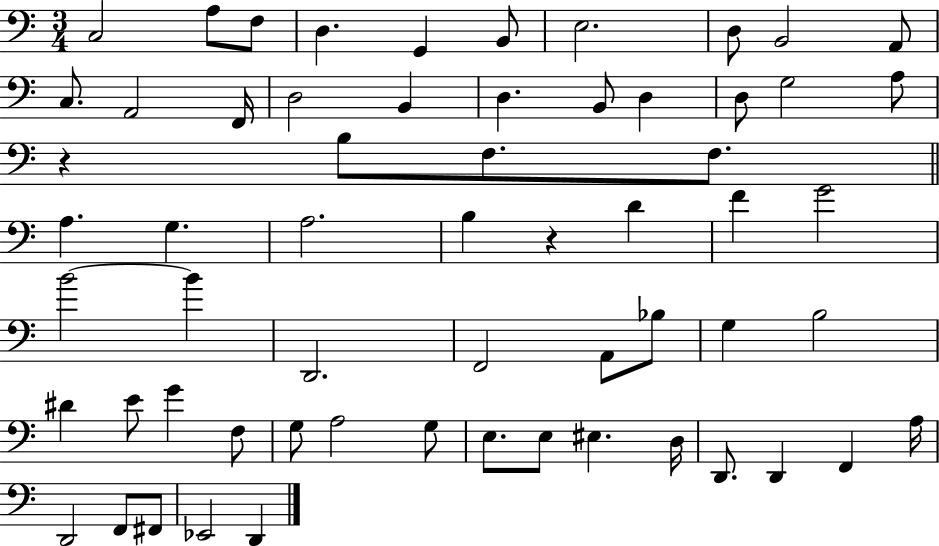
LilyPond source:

{
  \clef bass
  \numericTimeSignature
  \time 3/4
  \key c \major
  c2 a8 f8 | d4. g,4 b,8 | e2. | d8 b,2 a,8 | \break c8. a,2 f,16 | d2 b,4 | d4. b,8 d4 | d8 g2 a8 | \break r4 b8 f8. f8. | \bar "||" \break \key c \major a4. g4. | a2. | b4 r4 d'4 | f'4 g'2 | \break b'2~ b'4 | d,2. | f,2 a,8 bes8 | g4 b2 | \break dis'4 e'8 g'4 f8 | g8 a2 g8 | e8. e8 eis4. d16 | d,8. d,4 f,4 a16 | \break d,2 f,8 fis,8 | ees,2 d,4 | \bar "|."
}